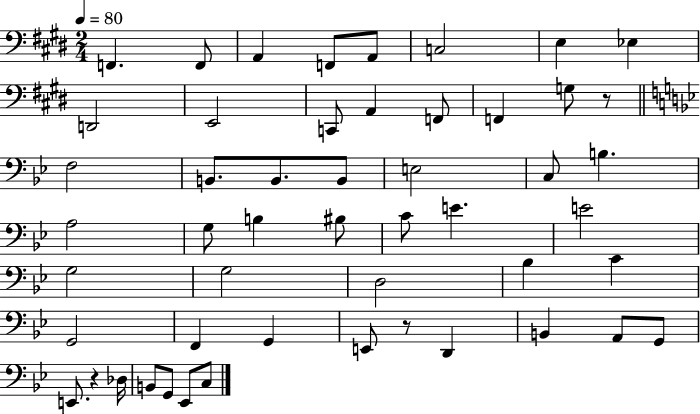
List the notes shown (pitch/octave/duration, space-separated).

F2/q. F2/e A2/q F2/e A2/e C3/h E3/q Eb3/q D2/h E2/h C2/e A2/q F2/e F2/q G3/e R/e F3/h B2/e. B2/e. B2/e E3/h C3/e B3/q. A3/h G3/e B3/q B#3/e C4/e E4/q. E4/h G3/h G3/h D3/h Bb3/q C4/q G2/h F2/q G2/q E2/e R/e D2/q B2/q A2/e G2/e E2/e. R/q Db3/s B2/e G2/e Eb2/e C3/e